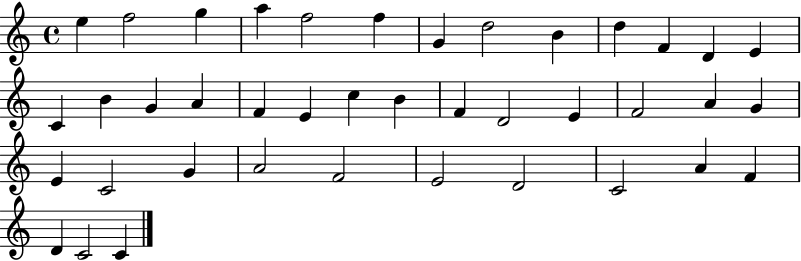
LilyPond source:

{
  \clef treble
  \time 4/4
  \defaultTimeSignature
  \key c \major
  e''4 f''2 g''4 | a''4 f''2 f''4 | g'4 d''2 b'4 | d''4 f'4 d'4 e'4 | \break c'4 b'4 g'4 a'4 | f'4 e'4 c''4 b'4 | f'4 d'2 e'4 | f'2 a'4 g'4 | \break e'4 c'2 g'4 | a'2 f'2 | e'2 d'2 | c'2 a'4 f'4 | \break d'4 c'2 c'4 | \bar "|."
}